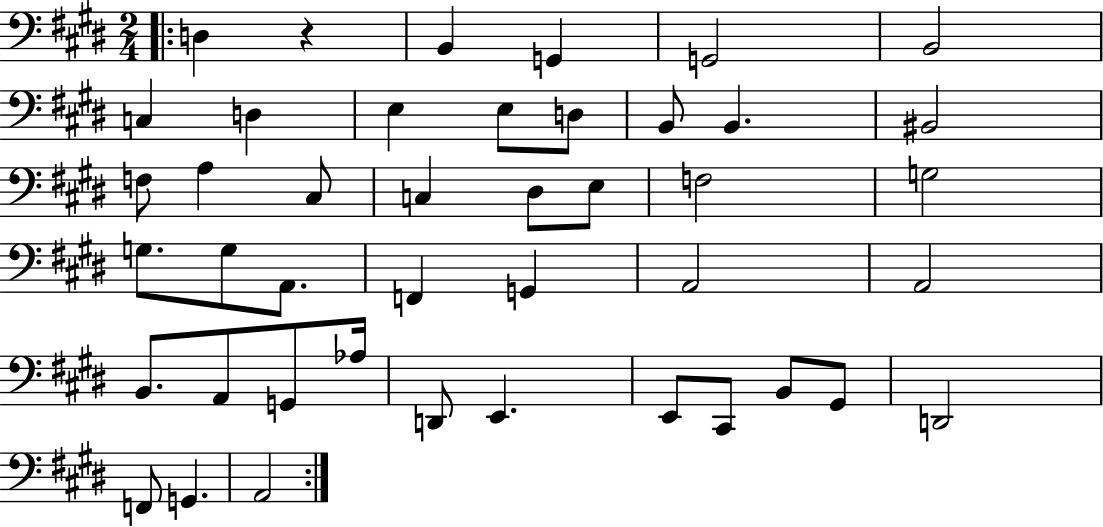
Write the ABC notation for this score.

X:1
T:
M:2/4
L:1/8
K:E clef=bass
|: =D,2 z2 | B,,2 =G,,2 | =G,,4 | B,,4 |
=C,2 =D,2 | E,2 E, =D, | B,, B,,3 | ^B,,4 |
=F, A,2 C, | =C,2 D, E, | =F,4 | =G,4 |
=G,3/2 =G, A,,3/2 | =F,,2 =G,,2 | A,,4 | A,,4 |
B,,3/2 A,, =G,, _A,/2 | =D,, E,,3 | E,, C,, B,, G,, | =D,,4 |
=F,, =G,,3 | A,,4 :|